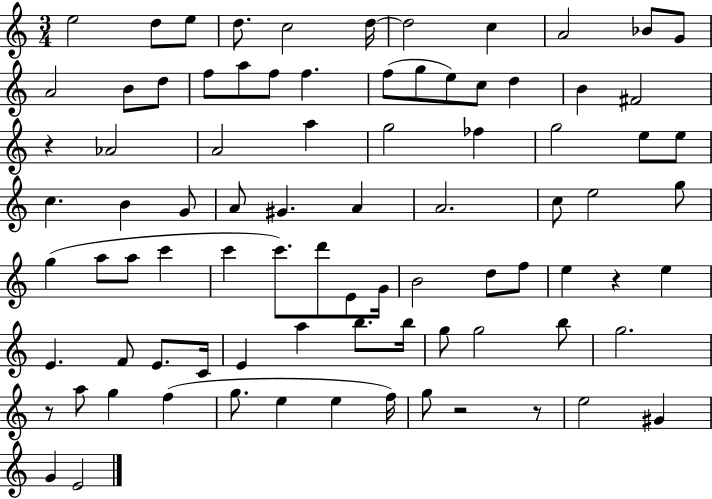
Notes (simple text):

E5/h D5/e E5/e D5/e. C5/h D5/s D5/h C5/q A4/h Bb4/e G4/e A4/h B4/e D5/e F5/e A5/e F5/e F5/q. F5/e G5/e E5/e C5/e D5/q B4/q F#4/h R/q Ab4/h A4/h A5/q G5/h Fb5/q G5/h E5/e E5/e C5/q. B4/q G4/e A4/e G#4/q. A4/q A4/h. C5/e E5/h G5/e G5/q A5/e A5/e C6/q C6/q C6/e. D6/e E4/e G4/s B4/h D5/e F5/e E5/q R/q E5/q E4/q. F4/e E4/e. C4/s E4/q A5/q B5/e. B5/s G5/e G5/h B5/e G5/h. R/e A5/e G5/q F5/q G5/e. E5/q E5/q F5/s G5/e R/h R/e E5/h G#4/q G4/q E4/h